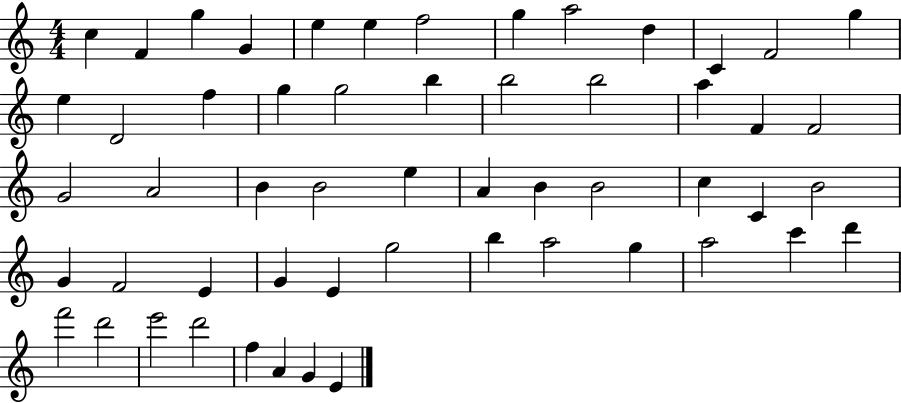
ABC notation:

X:1
T:
M:4/4
L:1/8
K:C
c2 F2 g2 G2 | e2 e2 f4 | g2 a4 d2 | C2 F4 g2 |
e2 D4 f2 | g2 g4 b2 | b4 b4 | a2 F2 F4 |
G4 A4 | B2 B4 e2 | A2 B2 B4 | c2 C2 B4 |
G2 F4 E2 | G2 E2 g4 | b2 a4 g2 | a4 c'2 d'2 |
f'4 d'4 | e'4 d'4 | f2 A2 G2 E2 |]